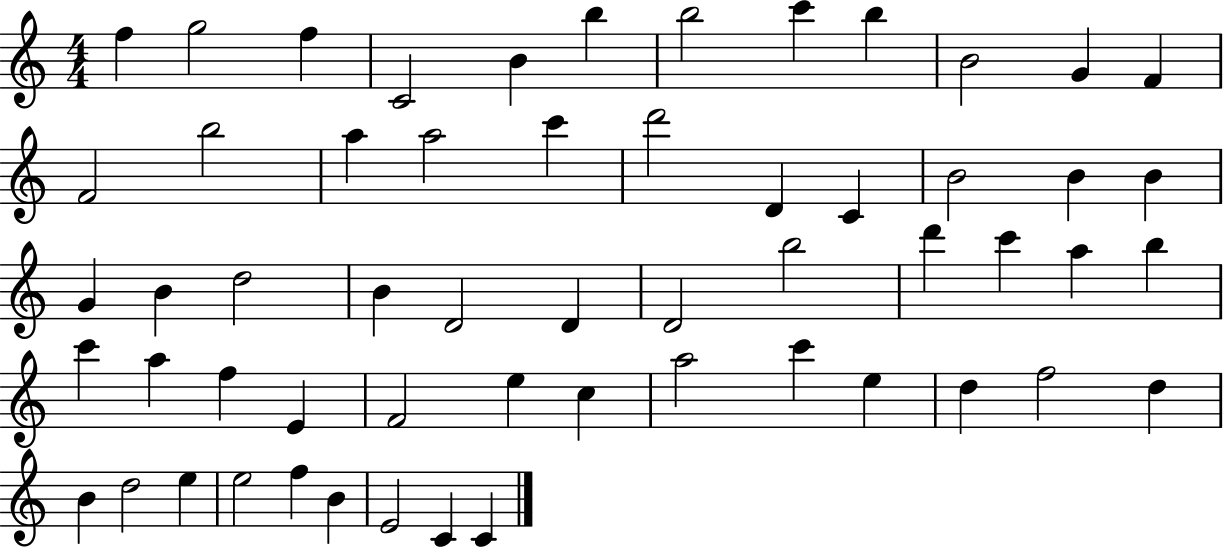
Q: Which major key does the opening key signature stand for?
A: C major